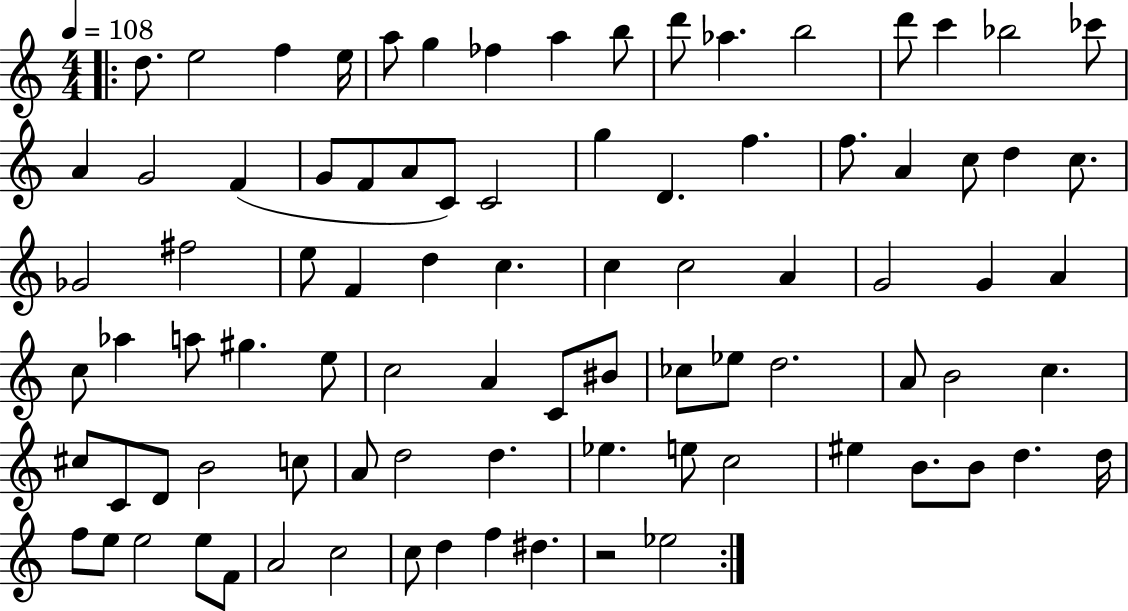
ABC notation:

X:1
T:
M:4/4
L:1/8
Q:1/4=108
K:C
|: d3/2 e4 f2 e/2 | a g2 _f2 a2 b | d' _a3 b4 | d' c'2 _b4 _c' |
A2 G4 (F2 | G F A C) C4 | g2 D3 f3 | f3/2 A2 c d2 c3/2 |
_G4 ^f4 | e F2 d2 c3 | c2 c4 A2 | G4 G2 A2 |
c _a2 =a ^g3 e | c4 A2 C ^B | _c _e d6 | A B4 c3 |
^c =C D B4 =c | A d4 d3 | _e3 =e c4 | ^e2 B3/2 B d3 d/2 |
f e e4 e F | A4 c4 | c d2 f2 ^d3 | z4 _e4 :|